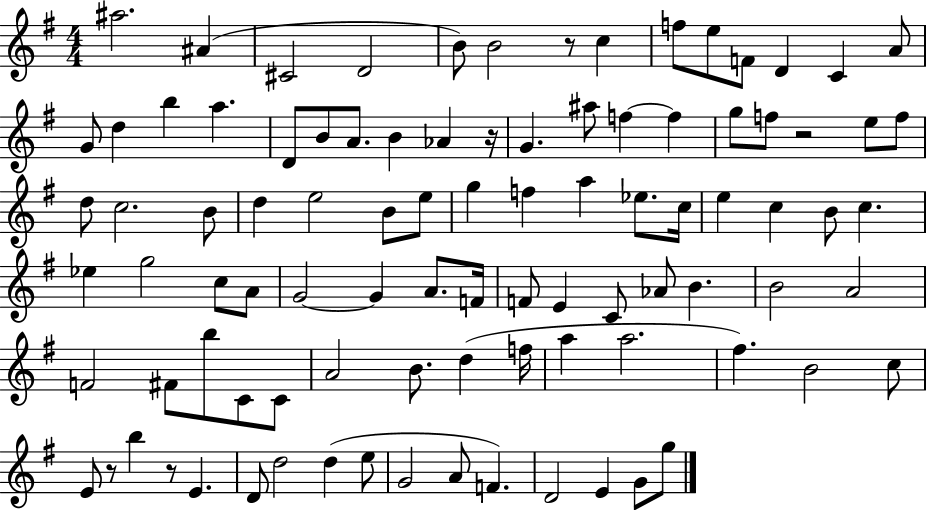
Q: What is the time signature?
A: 4/4